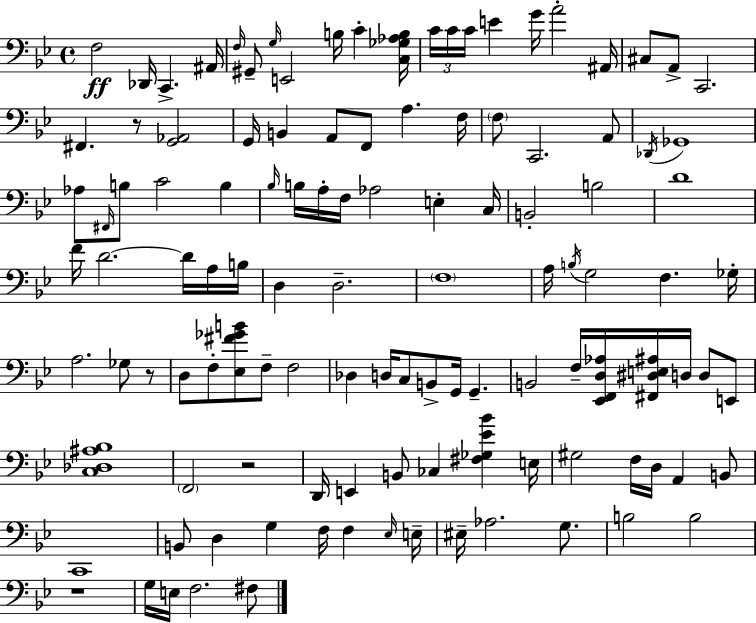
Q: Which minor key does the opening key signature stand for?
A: G minor